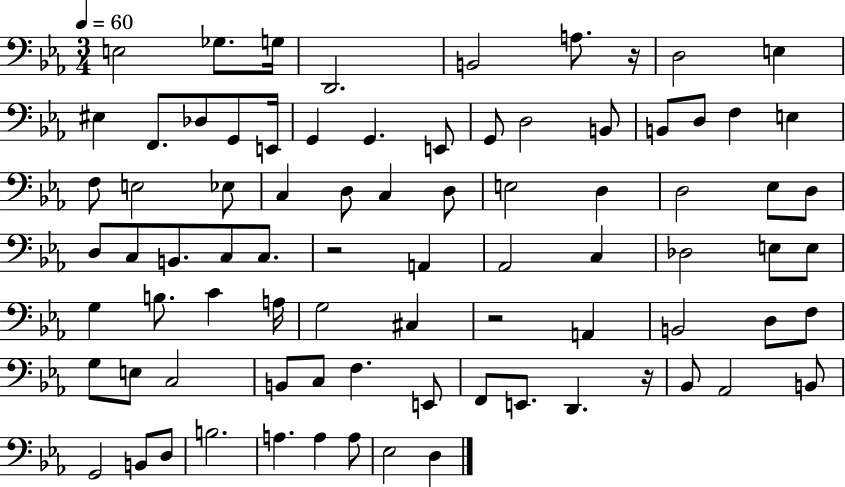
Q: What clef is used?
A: bass